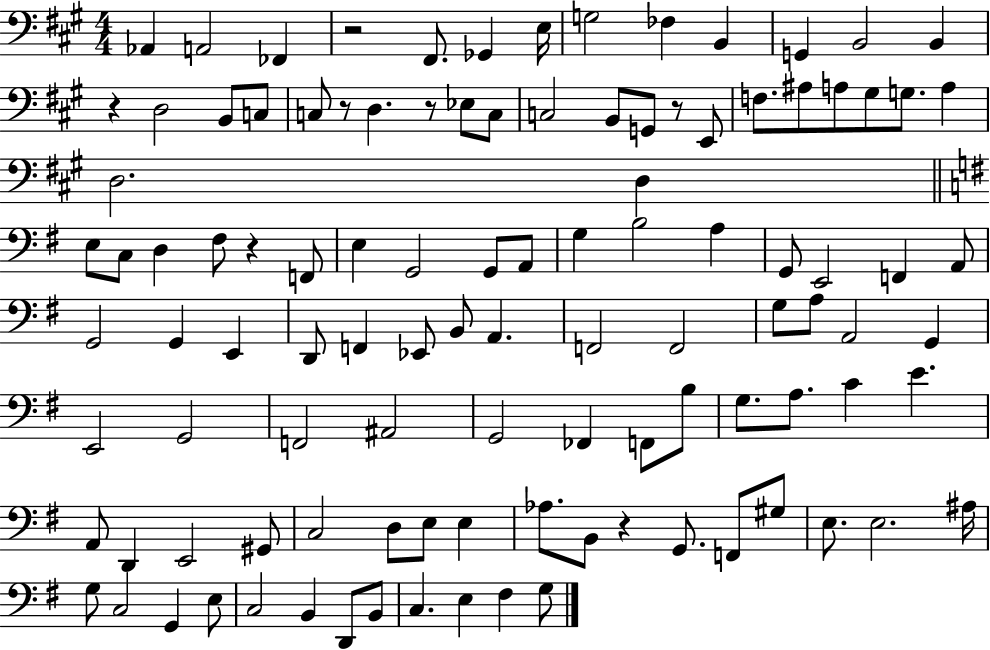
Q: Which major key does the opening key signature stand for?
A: A major